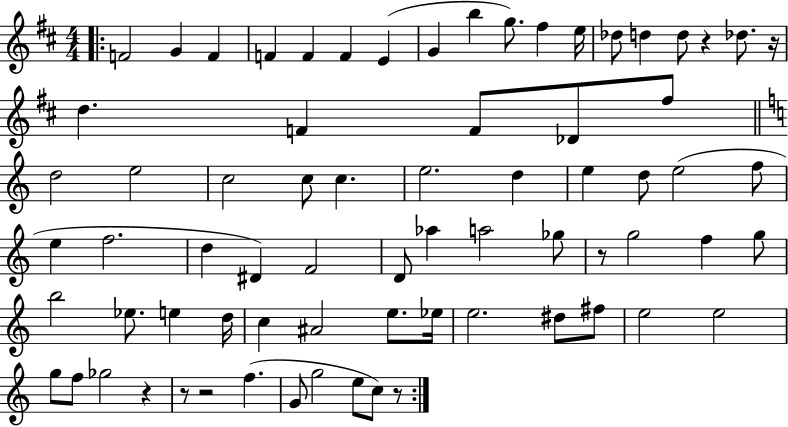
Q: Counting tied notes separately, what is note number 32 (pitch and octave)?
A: F5